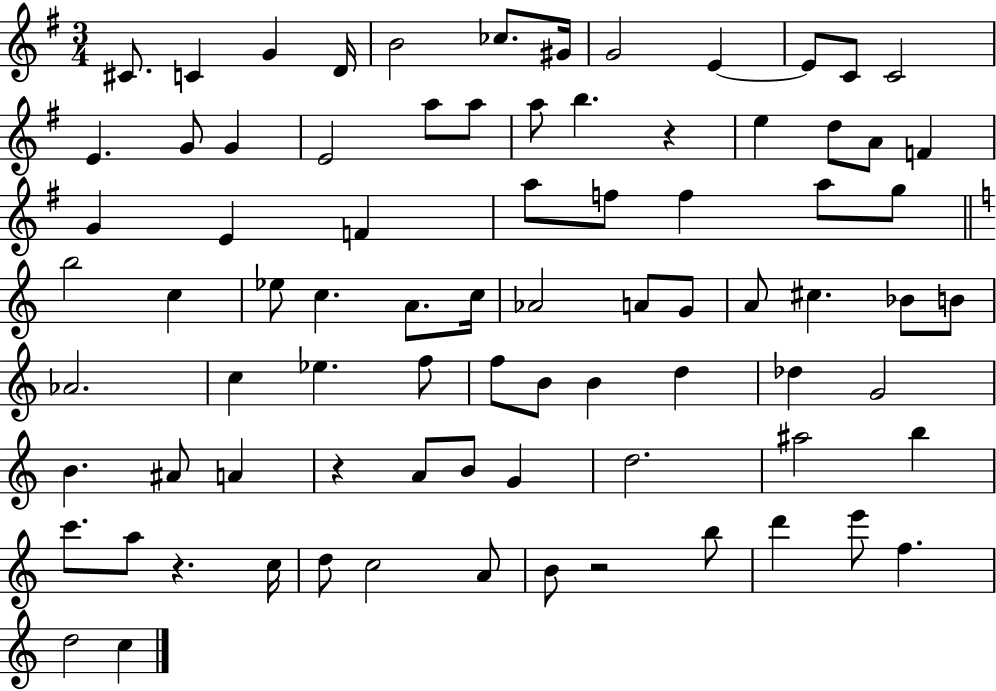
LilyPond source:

{
  \clef treble
  \numericTimeSignature
  \time 3/4
  \key g \major
  cis'8. c'4 g'4 d'16 | b'2 ces''8. gis'16 | g'2 e'4~ | e'8 c'8 c'2 | \break e'4. g'8 g'4 | e'2 a''8 a''8 | a''8 b''4. r4 | e''4 d''8 a'8 f'4 | \break g'4 e'4 f'4 | a''8 f''8 f''4 a''8 g''8 | \bar "||" \break \key c \major b''2 c''4 | ees''8 c''4. a'8. c''16 | aes'2 a'8 g'8 | a'8 cis''4. bes'8 b'8 | \break aes'2. | c''4 ees''4. f''8 | f''8 b'8 b'4 d''4 | des''4 g'2 | \break b'4. ais'8 a'4 | r4 a'8 b'8 g'4 | d''2. | ais''2 b''4 | \break c'''8. a''8 r4. c''16 | d''8 c''2 a'8 | b'8 r2 b''8 | d'''4 e'''8 f''4. | \break d''2 c''4 | \bar "|."
}